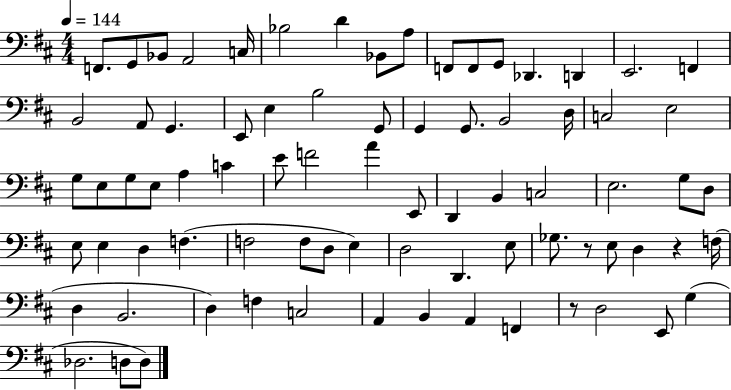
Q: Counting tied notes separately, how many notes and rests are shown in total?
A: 78